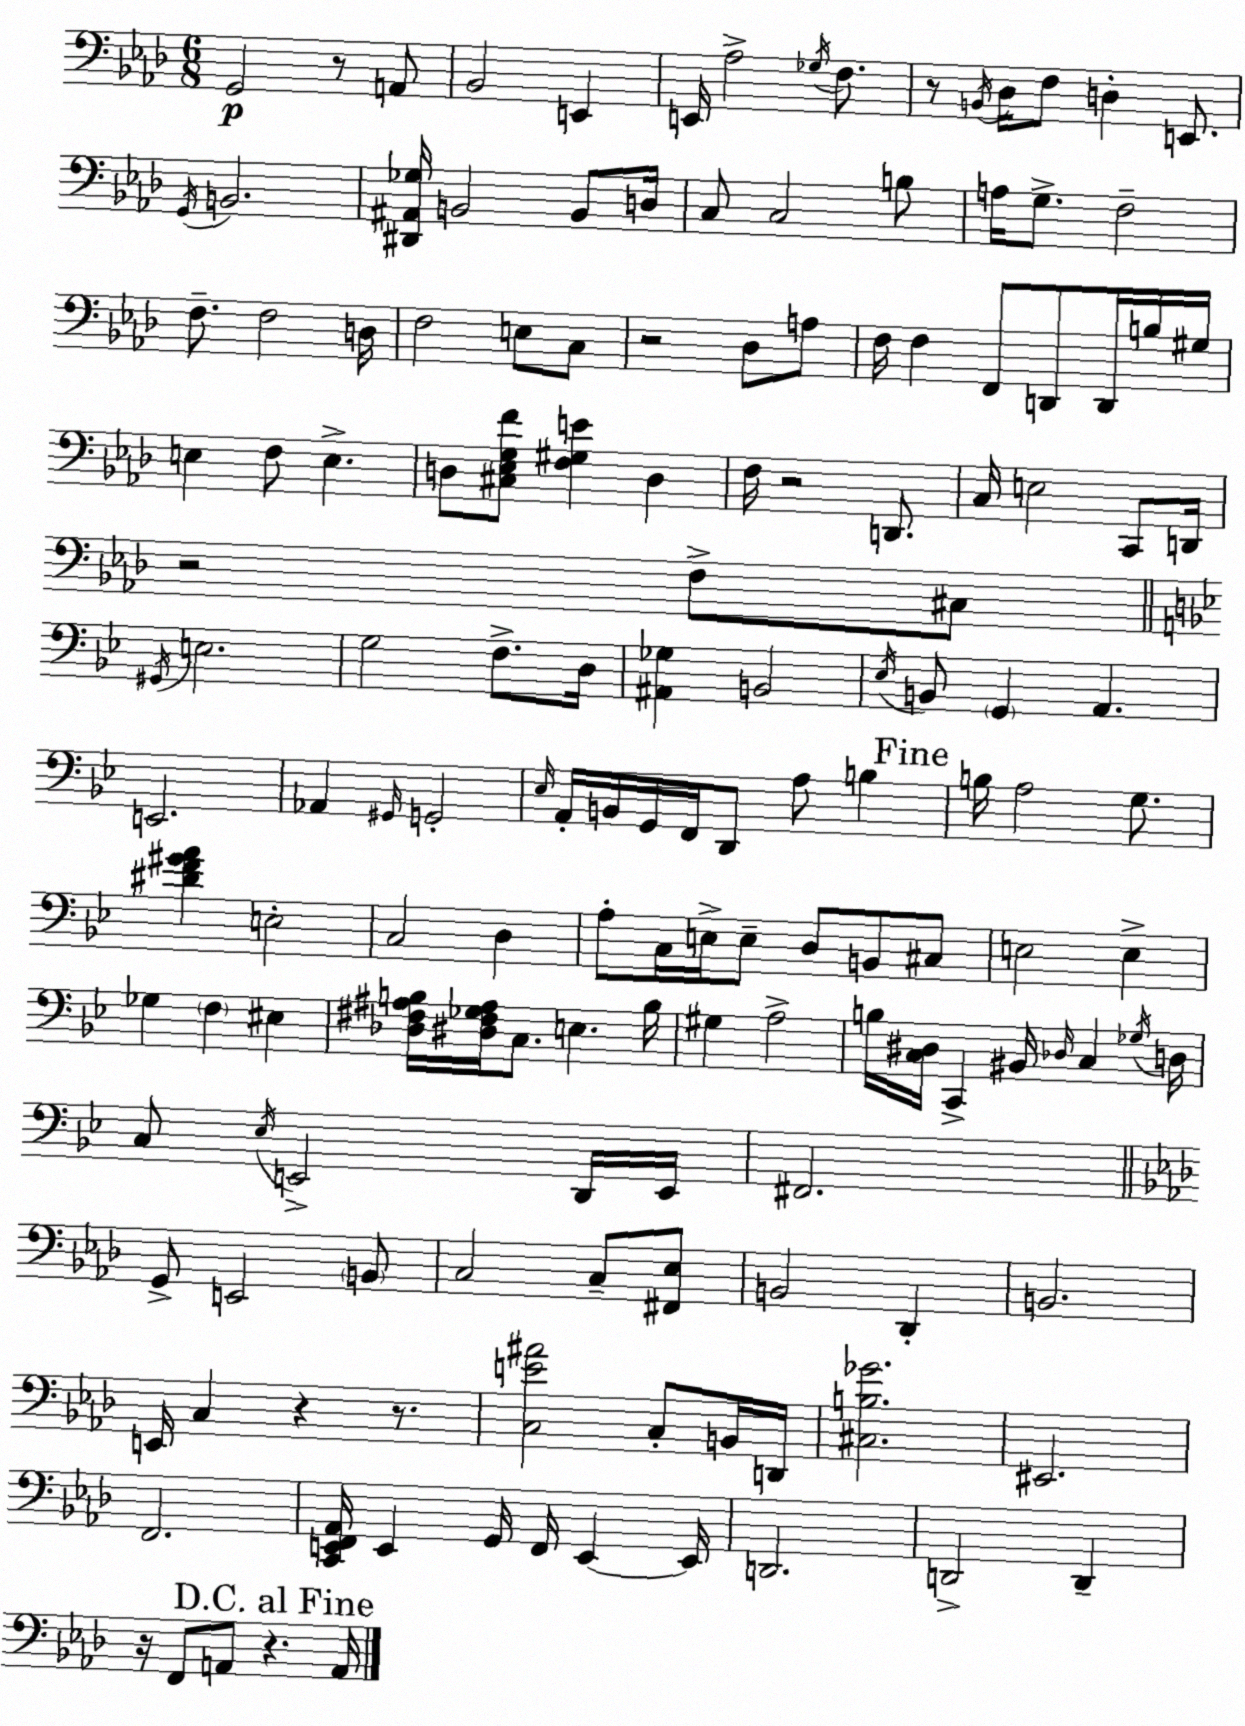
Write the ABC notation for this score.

X:1
T:
M:6/8
L:1/8
K:Fm clef=bass
!p!G,,4 z =A,, | B,,4 =E,,2 | =E,,/2 !accent!A,4 {/_G,/2} F,3/2 | z {/=B,,/2} D,/2 F, .=D,2 =E,,3/2 |
{/G,,/2} =B,,6 | [^D,,^A,,_G,]/2 =B,,4 =B,, =D,/2 | C, C,4 =B, | =A,/2 !accent!G,3/2 !tenuto!F,4 |
!tenuto!F,3/2 F,4 =D,/2 | F,4 =E, C, | z4 D, =A, | F,/2 F,2 F,, =D,, =D,,/2 =B,/2 ^G,/2 |
=E,2 F, !accent!=E,3 | =D, [^C,E,G,F] [F,^G,=E]2 =D,2 | F,/2 z4 =D,,3/2 | C,/2 =E,4 C,, =D,,/2 |
z4 !accent!F, ^C, ||
K:Bb clef=bass
{/^G,,/2} =E,6 | G,4 !accent!F,3/2 D,/2 | [^A,,_G,]2 =B,,4 | {/E,/2} =B,, G,,2 A,,3 |
=E,,6 | _A,,2 {^G,,/2} .=G,,4 | {E,/2} .A,,/2 =B,,/2 G,,/2 F,,/2 D,, A, =B,2 "^Fine"| =B,/2 A,4 G,3/2 |
[^DF^GA]2 .=E,4 | C,4 D,2 | .A, C,/2 !accent!=E,/2 !tenuto!=E, D, =B,, ^C, | =E,4 !accent!=E,2 |
_G,2 F,2 ^E,2 | [_D,^F,^A,=B,]/2 [^D,^F,_G,^A,]/2 C,3/2 =E,3 =B,/2 | ^G,2 !accent!A,4 | =B,/2 [C,^D,]/2 !accent!C,,2 ^B,,/2 {_D,/2} C,2 {/_G,/2} =D,/2 |
C, {/E,/2} !accent!=E,,4 D,,/2 =E,,/2 | ^F,,6 ||
K:Fm clef=bass
!accent!G,, =E,,4 =B,, | C,4 !tenuto!C, [^F,,E,] | =B,,4 .D,,2 | =B,,6 |
=E,,/2 C,2 z2 z3/2 | [C,=E^A]4 .C, =B,,/2 =D,,/2 | [^C,=B,_G]6 | ^E,,6 |
F,,6 | [C,,=E,,F,,A,,]/2 =E,,2 G,,/2 F,,/2 =E,,2- =E,,/2 | =D,,6 | !accent!=D,,4 !tenuto!=D,,2 |
z/2 F,, =A,, z3 =A,,/2 "^D.C. al Fine"|]